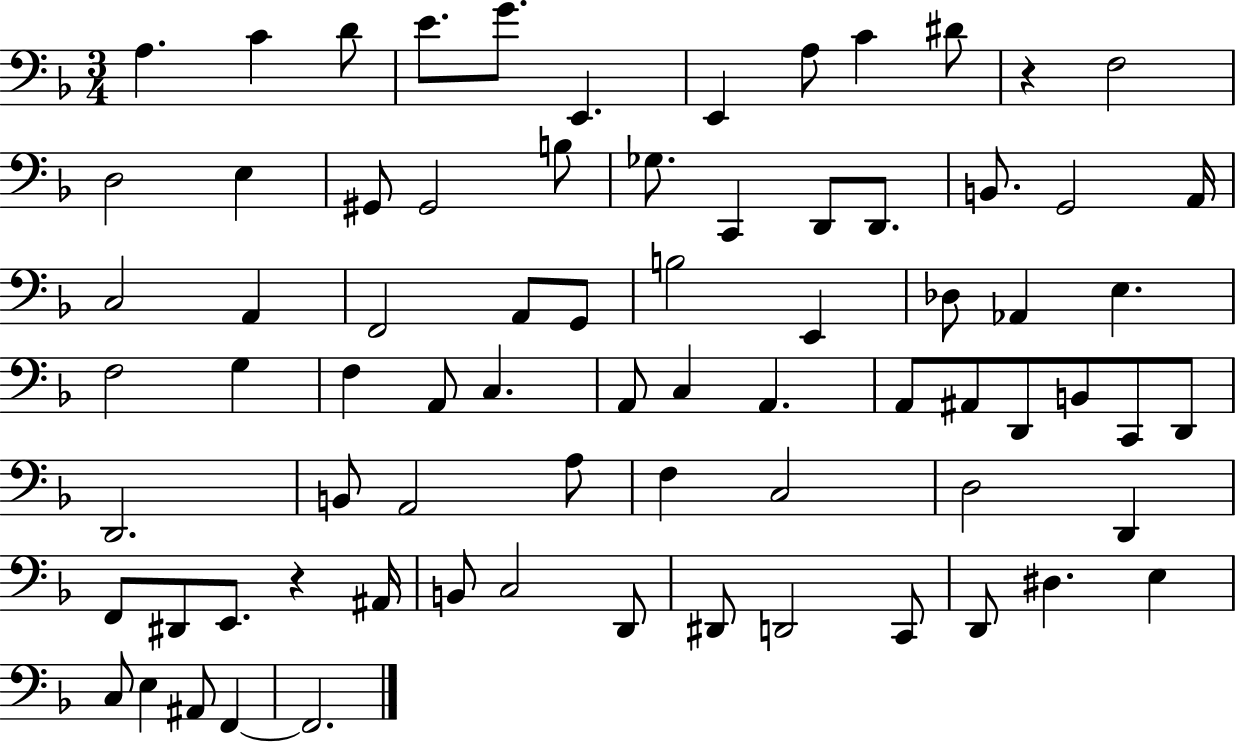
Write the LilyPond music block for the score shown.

{
  \clef bass
  \numericTimeSignature
  \time 3/4
  \key f \major
  a4. c'4 d'8 | e'8. g'8. e,4. | e,4 a8 c'4 dis'8 | r4 f2 | \break d2 e4 | gis,8 gis,2 b8 | ges8. c,4 d,8 d,8. | b,8. g,2 a,16 | \break c2 a,4 | f,2 a,8 g,8 | b2 e,4 | des8 aes,4 e4. | \break f2 g4 | f4 a,8 c4. | a,8 c4 a,4. | a,8 ais,8 d,8 b,8 c,8 d,8 | \break d,2. | b,8 a,2 a8 | f4 c2 | d2 d,4 | \break f,8 dis,8 e,8. r4 ais,16 | b,8 c2 d,8 | dis,8 d,2 c,8 | d,8 dis4. e4 | \break c8 e4 ais,8 f,4~ | f,2. | \bar "|."
}